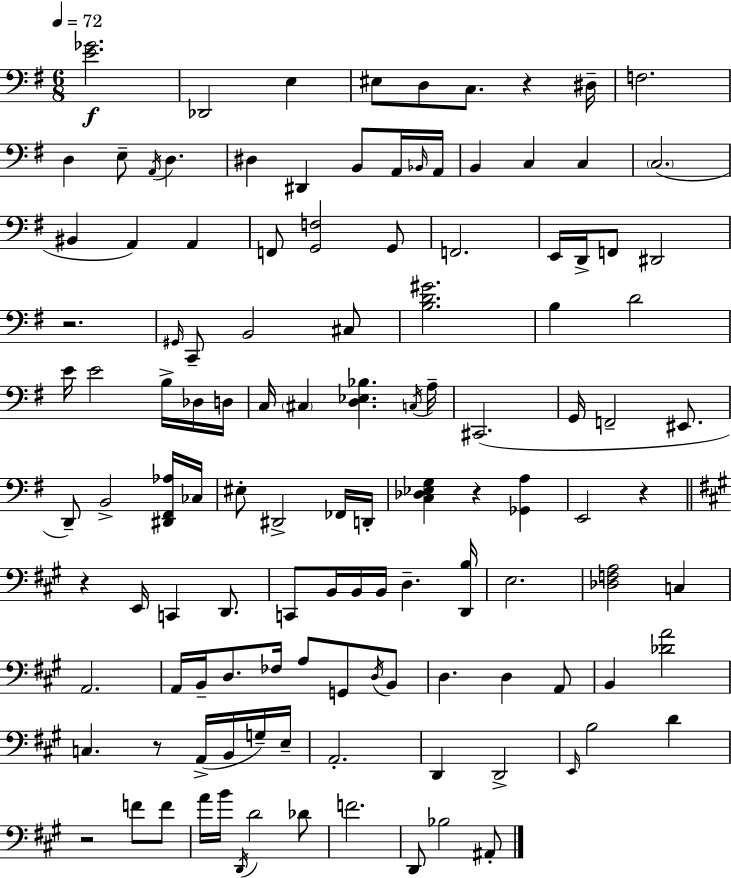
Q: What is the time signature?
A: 6/8